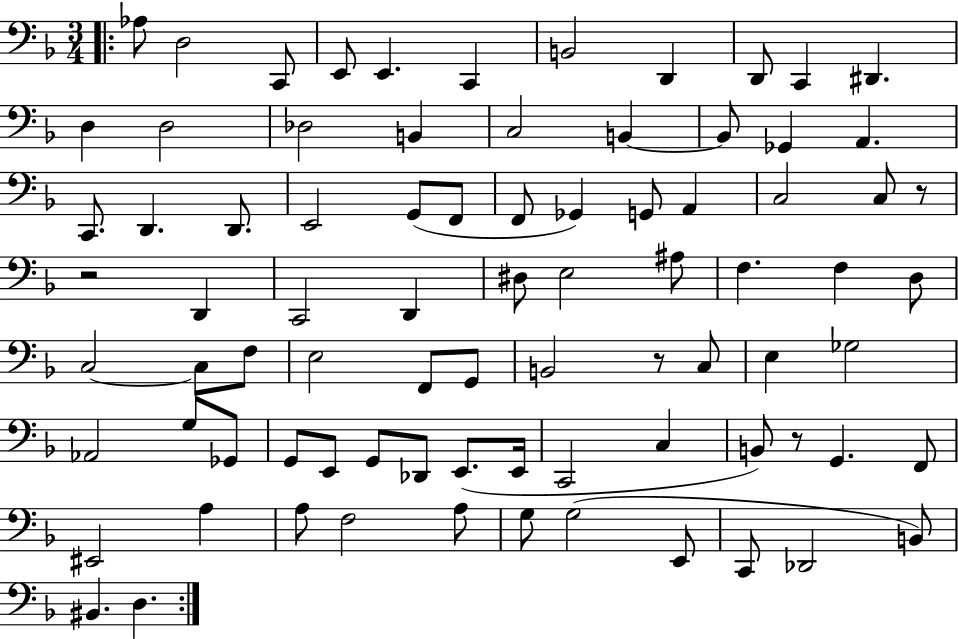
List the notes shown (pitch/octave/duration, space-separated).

Ab3/e D3/h C2/e E2/e E2/q. C2/q B2/h D2/q D2/e C2/q D#2/q. D3/q D3/h Db3/h B2/q C3/h B2/q B2/e Gb2/q A2/q. C2/e. D2/q. D2/e. E2/h G2/e F2/e F2/e Gb2/q G2/e A2/q C3/h C3/e R/e R/h D2/q C2/h D2/q D#3/e E3/h A#3/e F3/q. F3/q D3/e C3/h C3/e F3/e E3/h F2/e G2/e B2/h R/e C3/e E3/q Gb3/h Ab2/h G3/e Gb2/e G2/e E2/e G2/e Db2/e E2/e. E2/s C2/h C3/q B2/e R/e G2/q. F2/e E#2/h A3/q A3/e F3/h A3/e G3/e G3/h E2/e C2/e Db2/h B2/e B#2/q. D3/q.